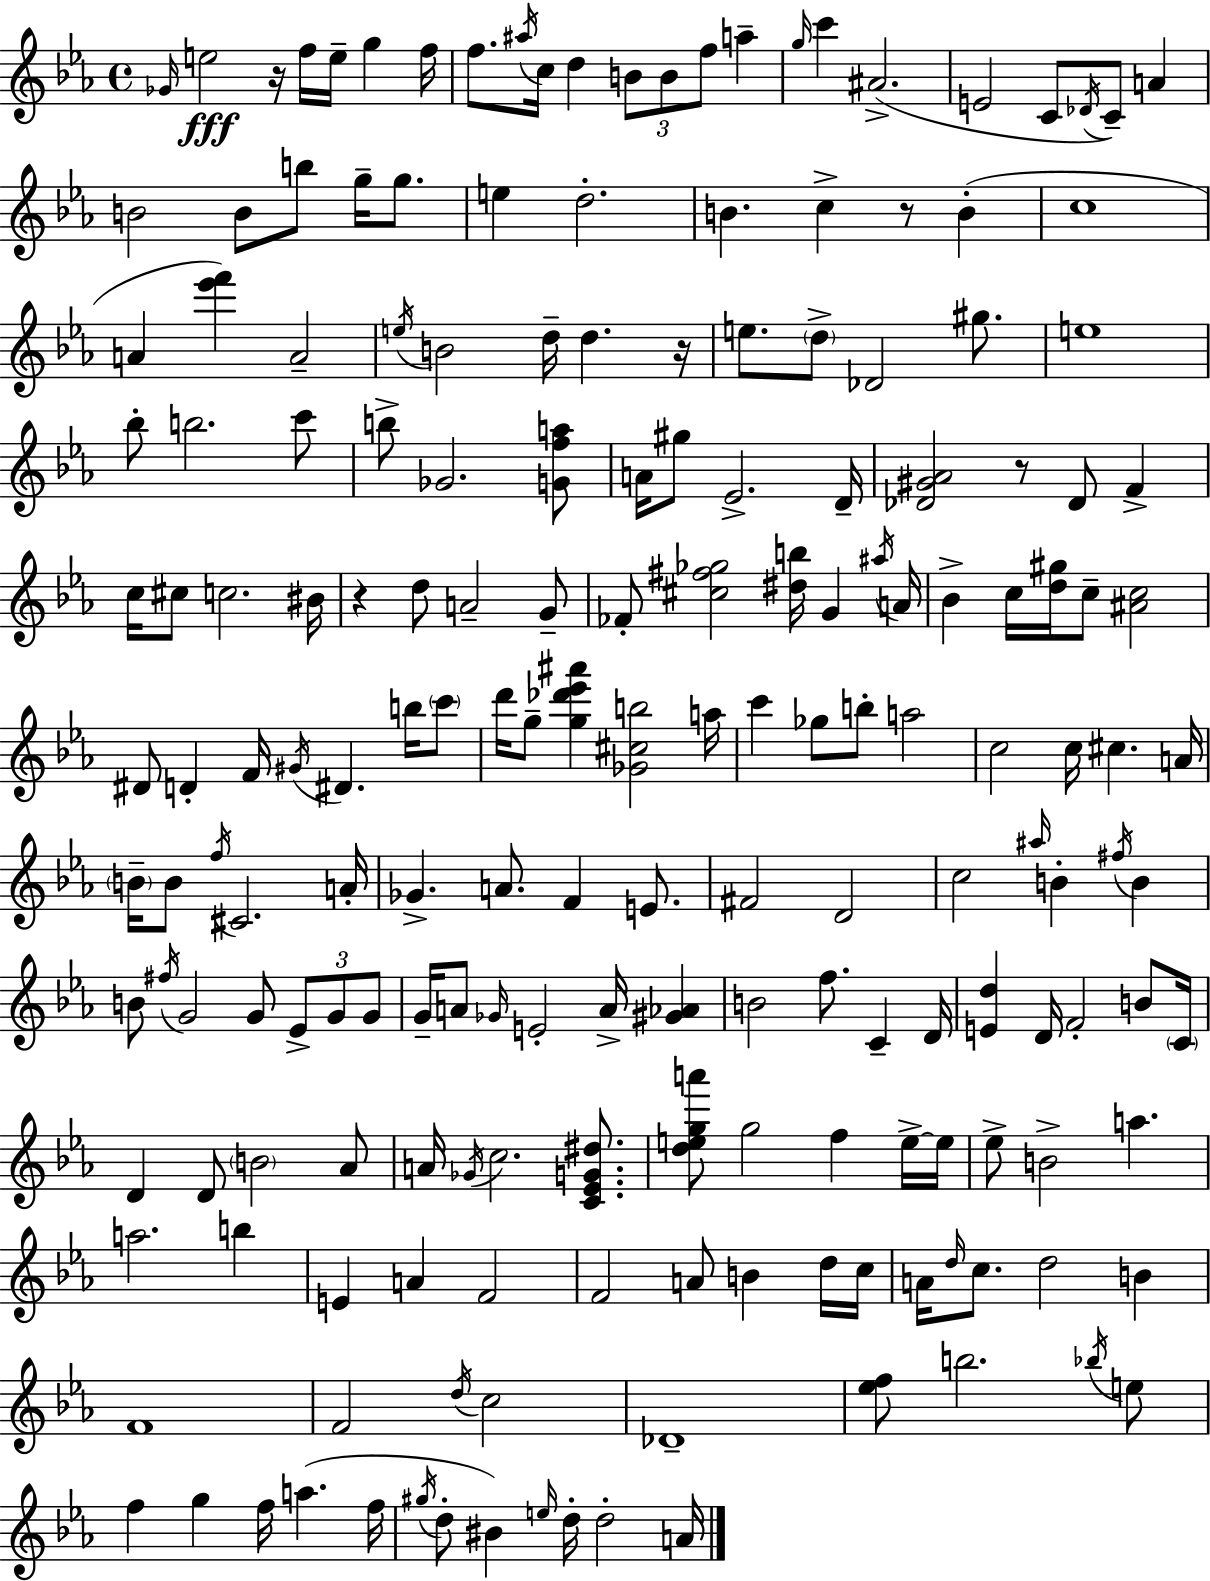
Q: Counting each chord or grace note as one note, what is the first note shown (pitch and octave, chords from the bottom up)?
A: Gb4